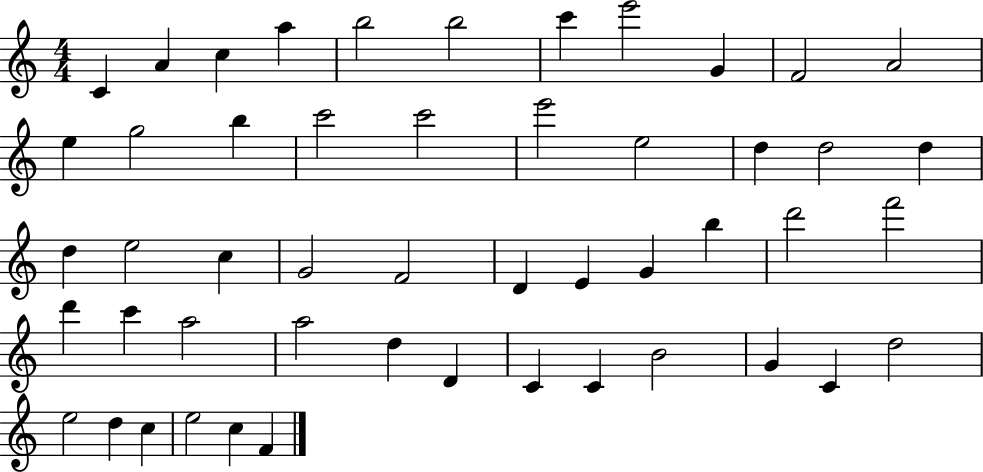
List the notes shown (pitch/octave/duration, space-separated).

C4/q A4/q C5/q A5/q B5/h B5/h C6/q E6/h G4/q F4/h A4/h E5/q G5/h B5/q C6/h C6/h E6/h E5/h D5/q D5/h D5/q D5/q E5/h C5/q G4/h F4/h D4/q E4/q G4/q B5/q D6/h F6/h D6/q C6/q A5/h A5/h D5/q D4/q C4/q C4/q B4/h G4/q C4/q D5/h E5/h D5/q C5/q E5/h C5/q F4/q